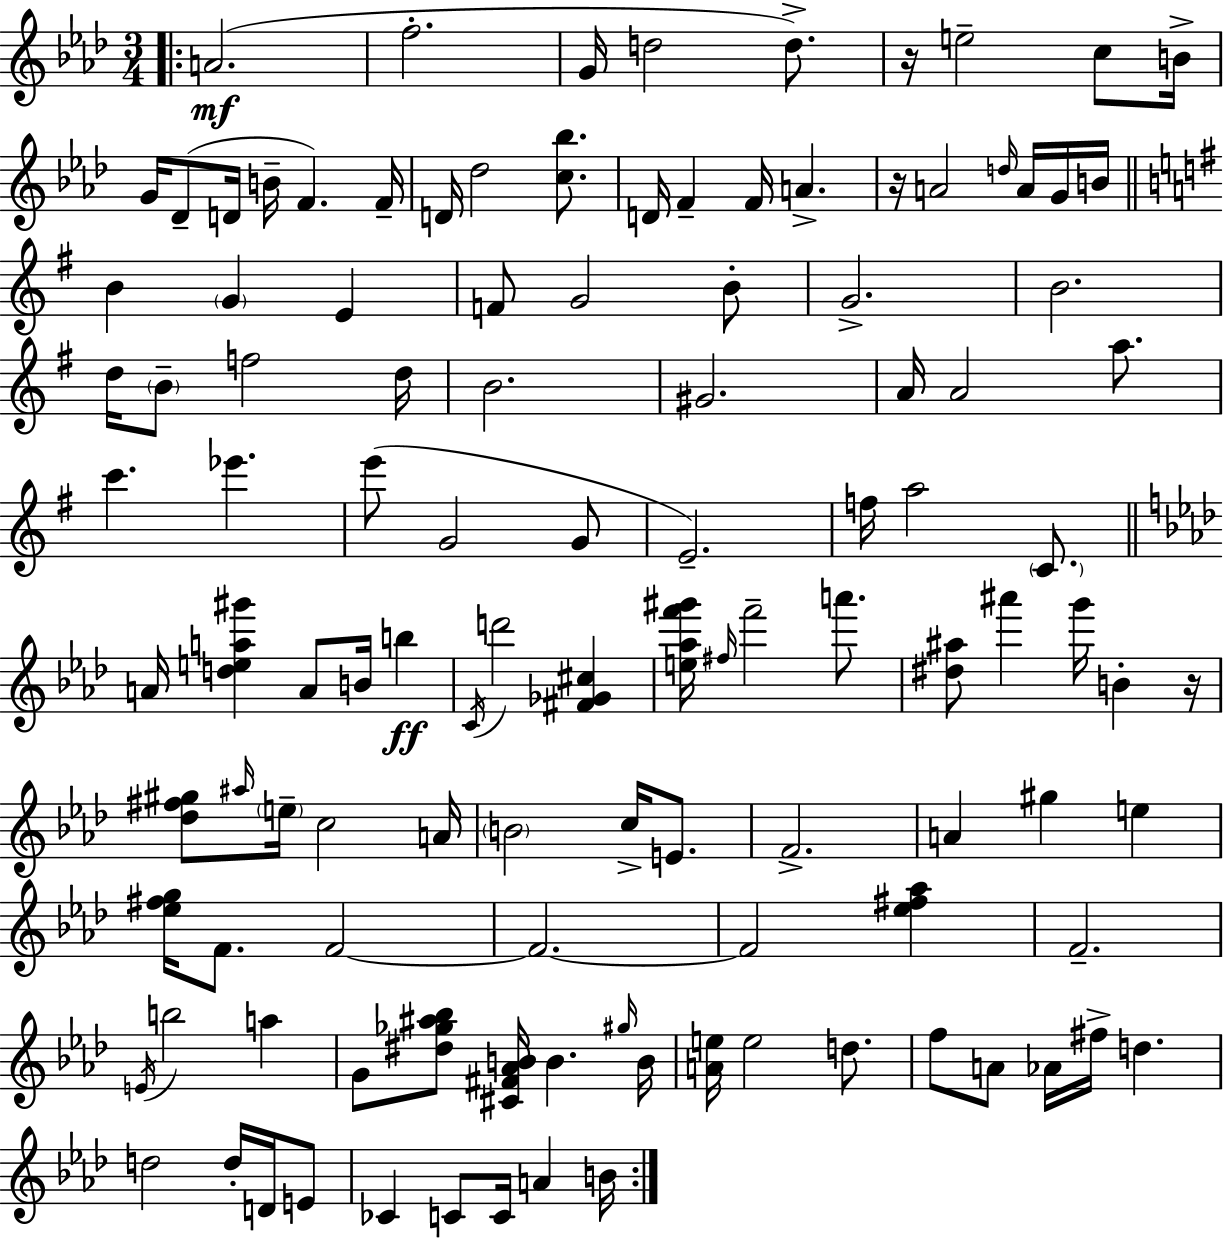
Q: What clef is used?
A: treble